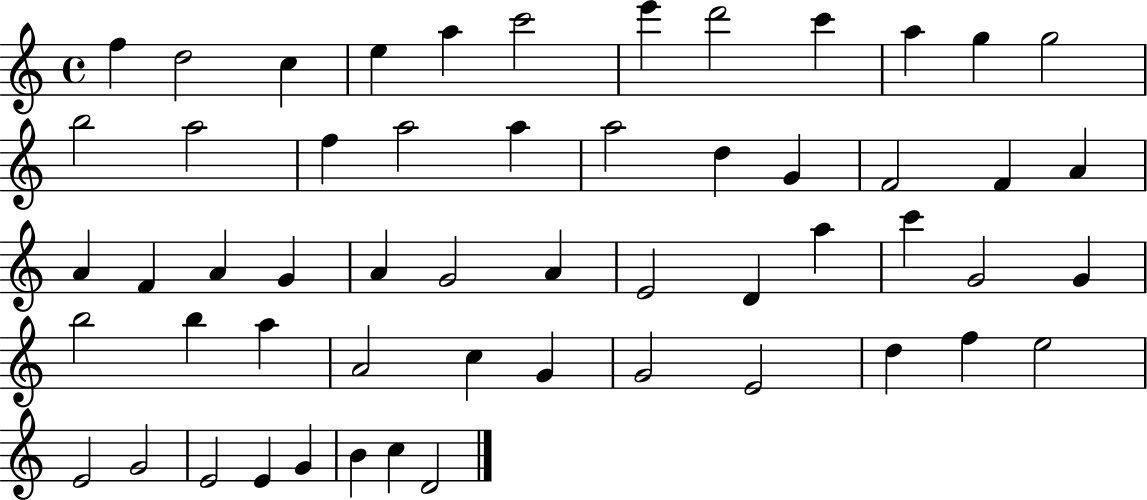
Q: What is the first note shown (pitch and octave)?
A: F5